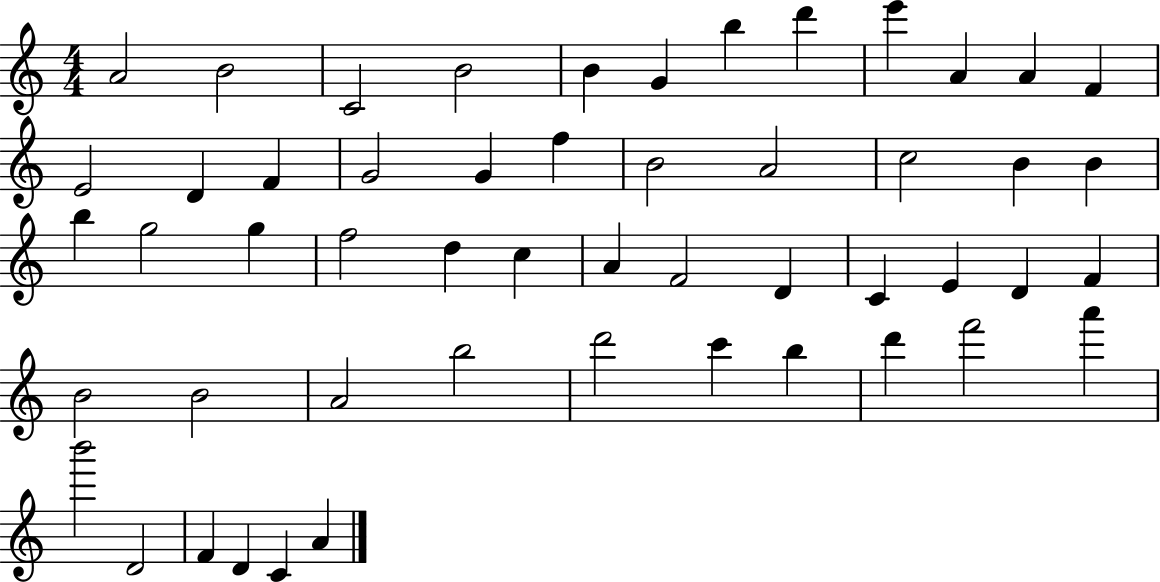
A4/h B4/h C4/h B4/h B4/q G4/q B5/q D6/q E6/q A4/q A4/q F4/q E4/h D4/q F4/q G4/h G4/q F5/q B4/h A4/h C5/h B4/q B4/q B5/q G5/h G5/q F5/h D5/q C5/q A4/q F4/h D4/q C4/q E4/q D4/q F4/q B4/h B4/h A4/h B5/h D6/h C6/q B5/q D6/q F6/h A6/q B6/h D4/h F4/q D4/q C4/q A4/q